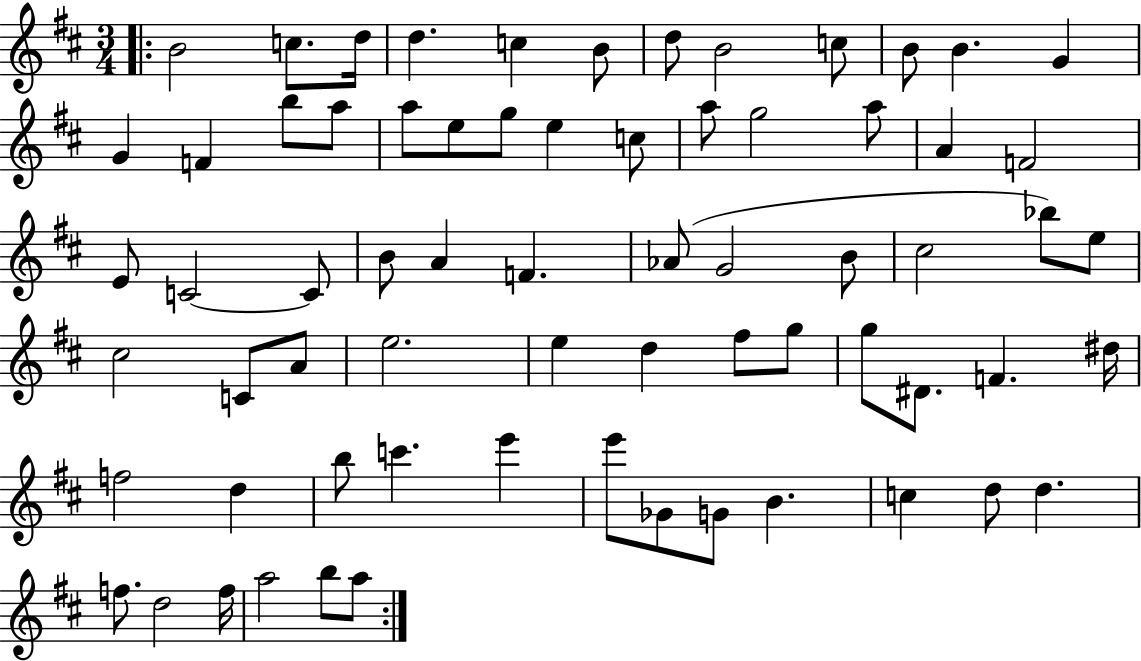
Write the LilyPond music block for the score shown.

{
  \clef treble
  \numericTimeSignature
  \time 3/4
  \key d \major
  \repeat volta 2 { \bar ".|:" b'2 c''8. d''16 | d''4. c''4 b'8 | d''8 b'2 c''8 | b'8 b'4. g'4 | \break g'4 f'4 b''8 a''8 | a''8 e''8 g''8 e''4 c''8 | a''8 g''2 a''8 | a'4 f'2 | \break e'8 c'2~ c'8 | b'8 a'4 f'4. | aes'8( g'2 b'8 | cis''2 bes''8) e''8 | \break cis''2 c'8 a'8 | e''2. | e''4 d''4 fis''8 g''8 | g''8 dis'8. f'4. dis''16 | \break f''2 d''4 | b''8 c'''4. e'''4 | e'''8 ges'8 g'8 b'4. | c''4 d''8 d''4. | \break f''8. d''2 f''16 | a''2 b''8 a''8 | }
}